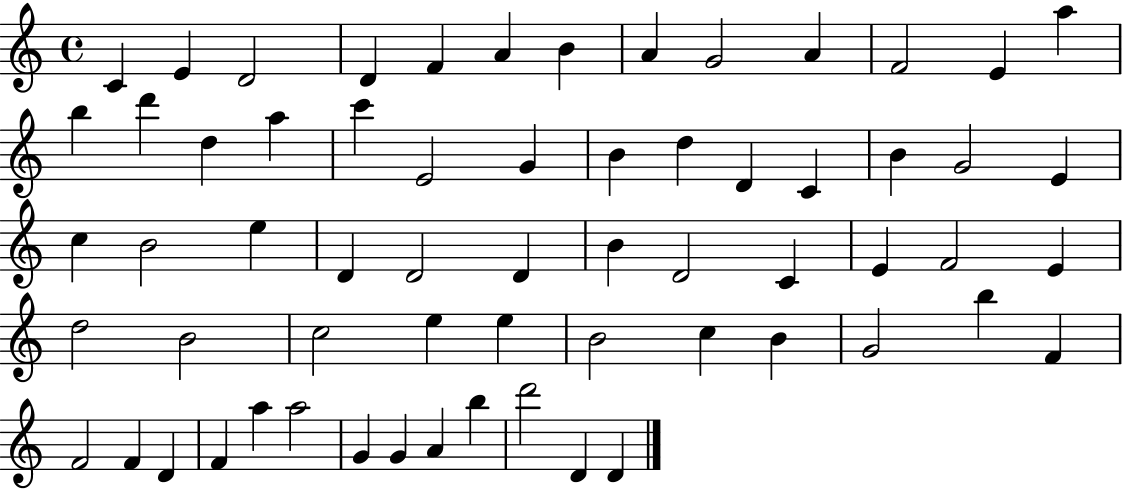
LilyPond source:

{
  \clef treble
  \time 4/4
  \defaultTimeSignature
  \key c \major
  c'4 e'4 d'2 | d'4 f'4 a'4 b'4 | a'4 g'2 a'4 | f'2 e'4 a''4 | \break b''4 d'''4 d''4 a''4 | c'''4 e'2 g'4 | b'4 d''4 d'4 c'4 | b'4 g'2 e'4 | \break c''4 b'2 e''4 | d'4 d'2 d'4 | b'4 d'2 c'4 | e'4 f'2 e'4 | \break d''2 b'2 | c''2 e''4 e''4 | b'2 c''4 b'4 | g'2 b''4 f'4 | \break f'2 f'4 d'4 | f'4 a''4 a''2 | g'4 g'4 a'4 b''4 | d'''2 d'4 d'4 | \break \bar "|."
}